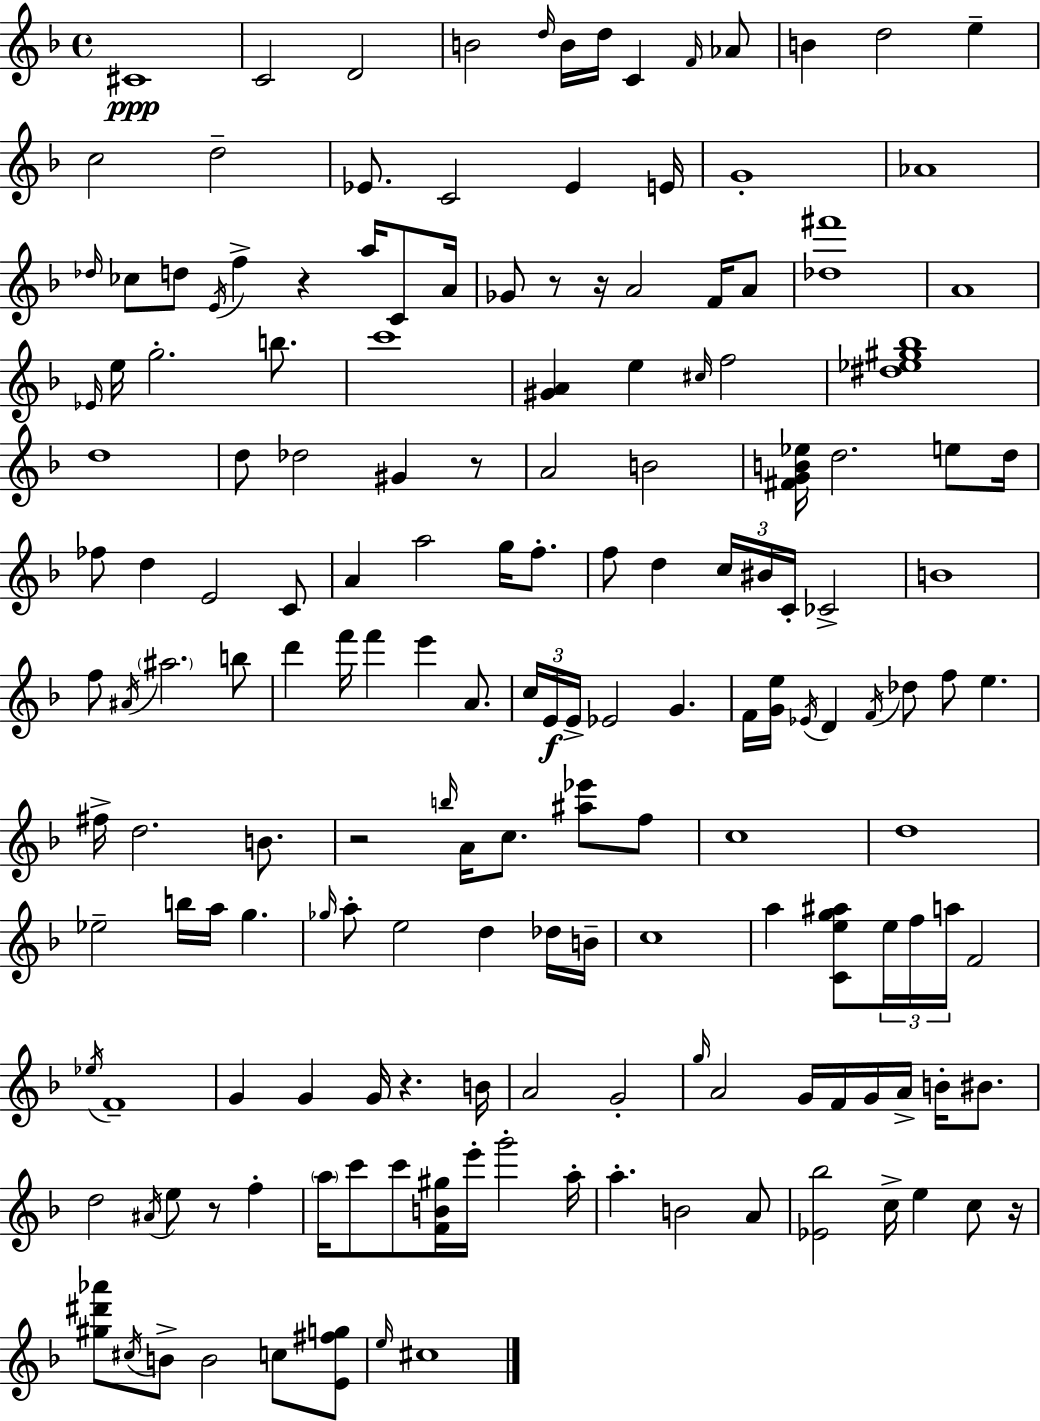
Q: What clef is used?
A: treble